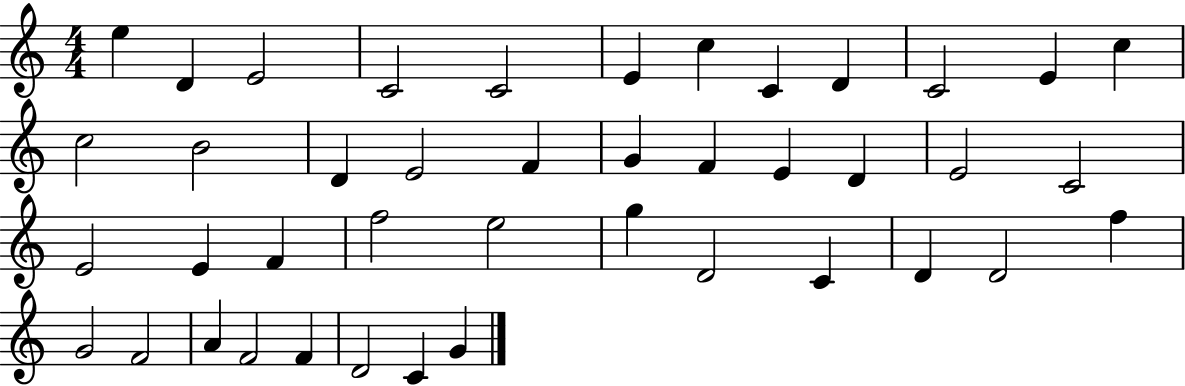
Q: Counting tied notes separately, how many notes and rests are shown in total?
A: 42